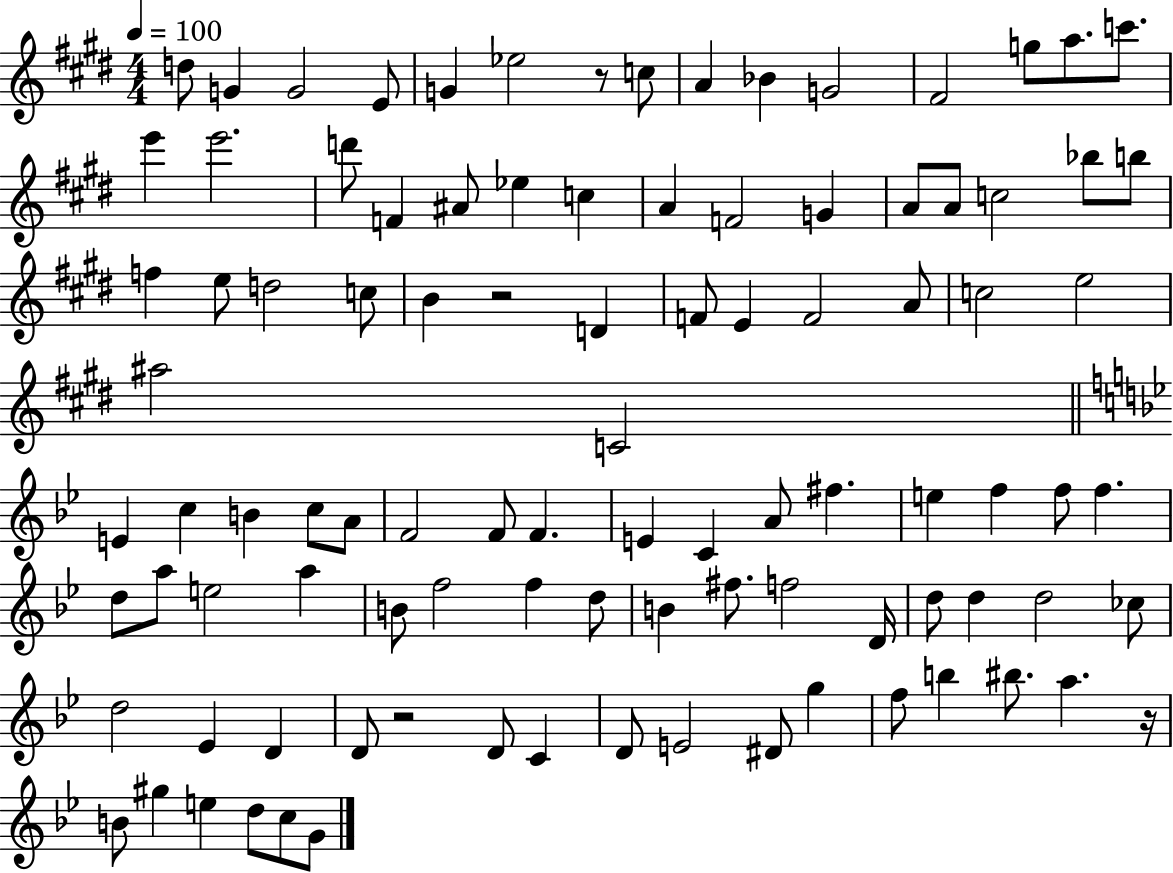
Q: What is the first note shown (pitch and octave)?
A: D5